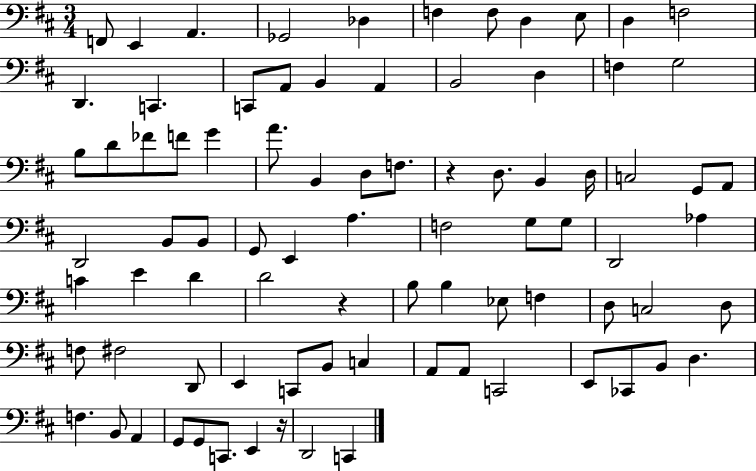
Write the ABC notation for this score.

X:1
T:
M:3/4
L:1/8
K:D clef=bass
=F,, E,,2 A,,3 | _G,,4 _D,2 | =F,2 =F, D,2 E, | D,2 =F,4 |
D,,3 =C,,3 | =C,, A,, B,,2 A,,2 | B,,4 D,2 | =F,2 G,4 |
B, D _F =F G2 | A3/2 B,,2 D, =F,3/2 | z2 D,3/2 B,,2 D,/2 | =C,4 G,, A,, |
D,,4 B,, B,, | G,, E,,2 A,3 | =F,4 G, G, | D,,4 _A,2 |
=C2 E2 D2 | D4 z2 | B, B,2 _E, =F,2 | D, =C,4 D, |
=F, ^F,4 D,, | E,,2 =C,, B,, =C,2 | A,, A,, =C,,4 | E,, _C,, B,, D,3 |
=F,3 B,, A,,2 | G,, G,, =C,,3/2 E,,2 z/2 | D,,4 =C,,2 |]